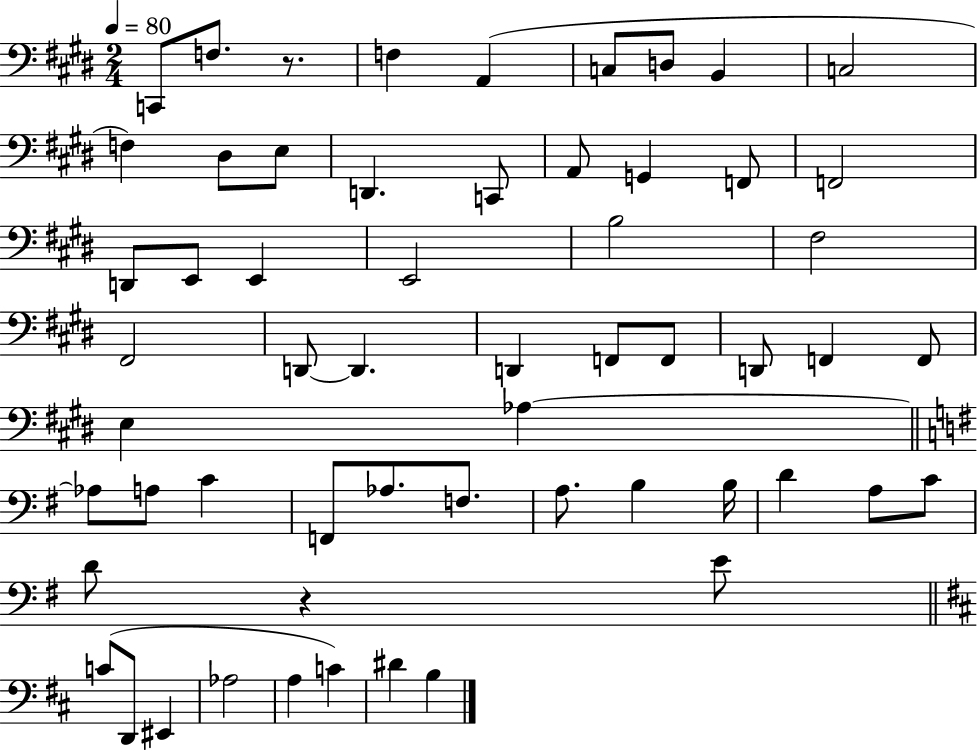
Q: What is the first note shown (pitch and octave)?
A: C2